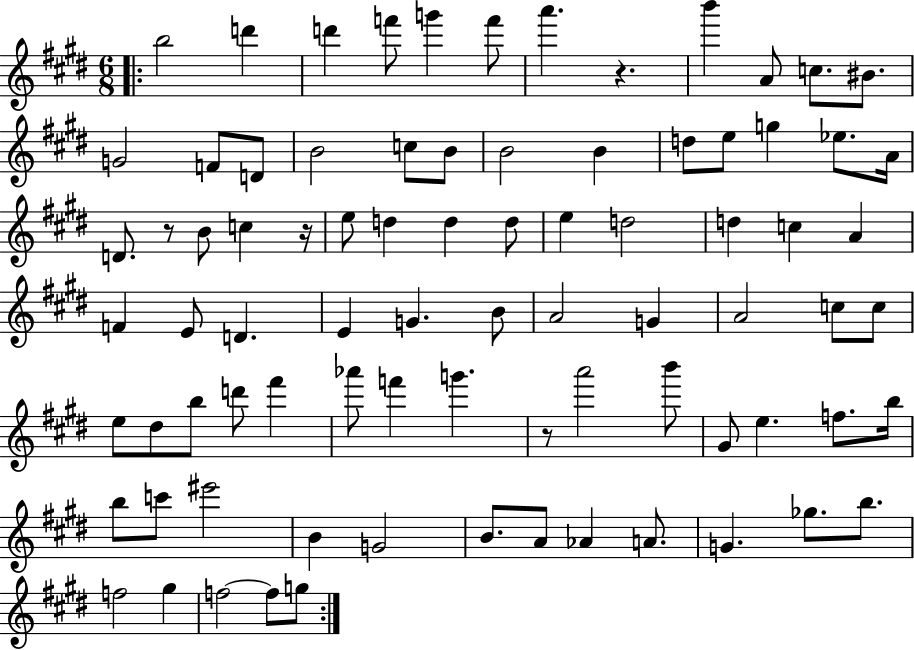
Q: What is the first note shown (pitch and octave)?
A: B5